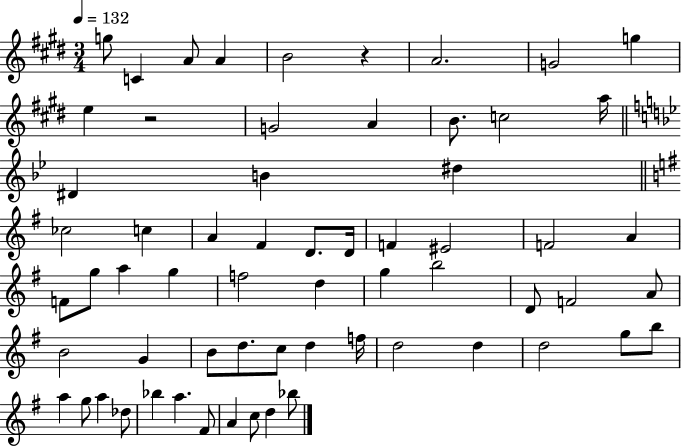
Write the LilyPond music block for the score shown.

{
  \clef treble
  \numericTimeSignature
  \time 3/4
  \key e \major
  \tempo 4 = 132
  g''8 c'4 a'8 a'4 | b'2 r4 | a'2. | g'2 g''4 | \break e''4 r2 | g'2 a'4 | b'8. c''2 a''16 | \bar "||" \break \key bes \major dis'4 b'4 dis''4 | \bar "||" \break \key g \major ces''2 c''4 | a'4 fis'4 d'8. d'16 | f'4 eis'2 | f'2 a'4 | \break f'8 g''8 a''4 g''4 | f''2 d''4 | g''4 b''2 | d'8 f'2 a'8 | \break b'2 g'4 | b'8 d''8. c''8 d''4 f''16 | d''2 d''4 | d''2 g''8 b''8 | \break a''4 g''8 a''4 des''8 | bes''4 a''4. fis'8 | a'4 c''8 d''4 bes''8 | \bar "|."
}